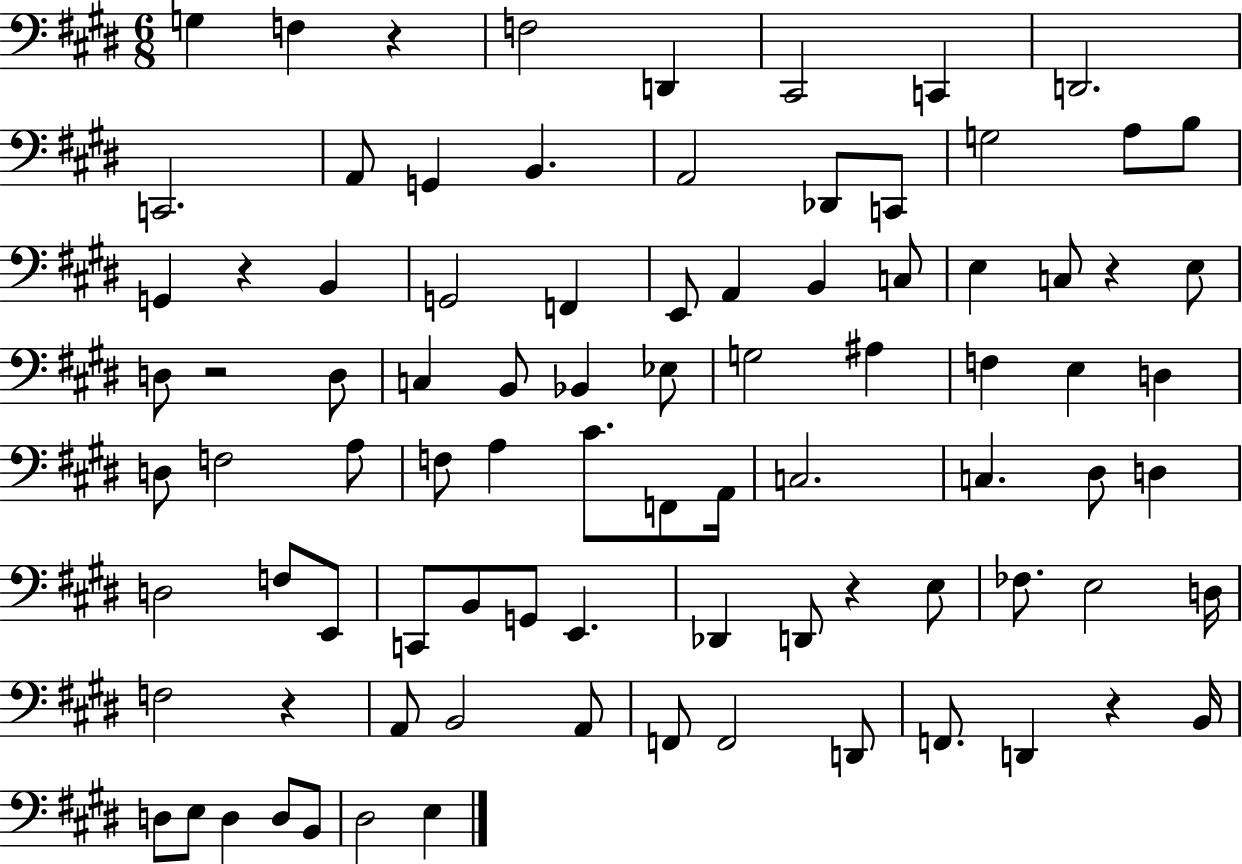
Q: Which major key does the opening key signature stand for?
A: E major